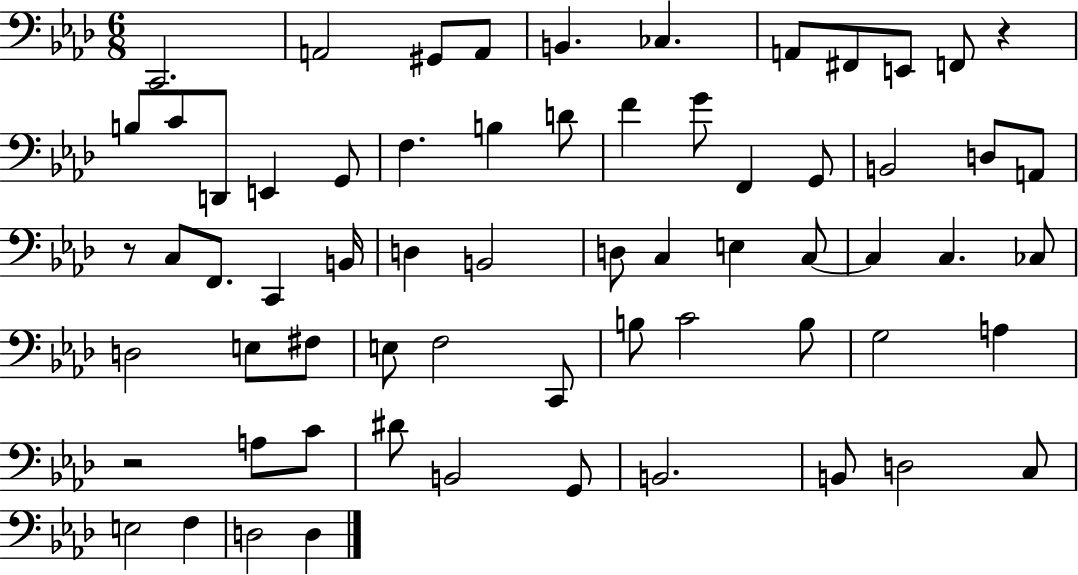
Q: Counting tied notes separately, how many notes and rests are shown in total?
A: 65